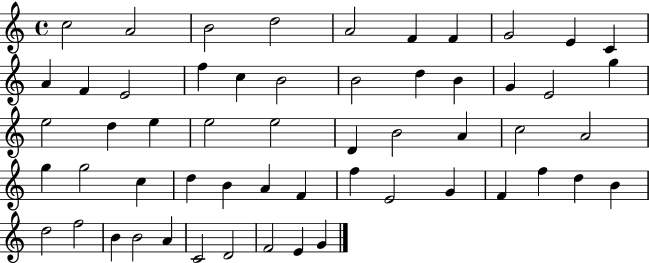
{
  \clef treble
  \time 4/4
  \defaultTimeSignature
  \key c \major
  c''2 a'2 | b'2 d''2 | a'2 f'4 f'4 | g'2 e'4 c'4 | \break a'4 f'4 e'2 | f''4 c''4 b'2 | b'2 d''4 b'4 | g'4 e'2 g''4 | \break e''2 d''4 e''4 | e''2 e''2 | d'4 b'2 a'4 | c''2 a'2 | \break g''4 g''2 c''4 | d''4 b'4 a'4 f'4 | f''4 e'2 g'4 | f'4 f''4 d''4 b'4 | \break d''2 f''2 | b'4 b'2 a'4 | c'2 d'2 | f'2 e'4 g'4 | \break \bar "|."
}